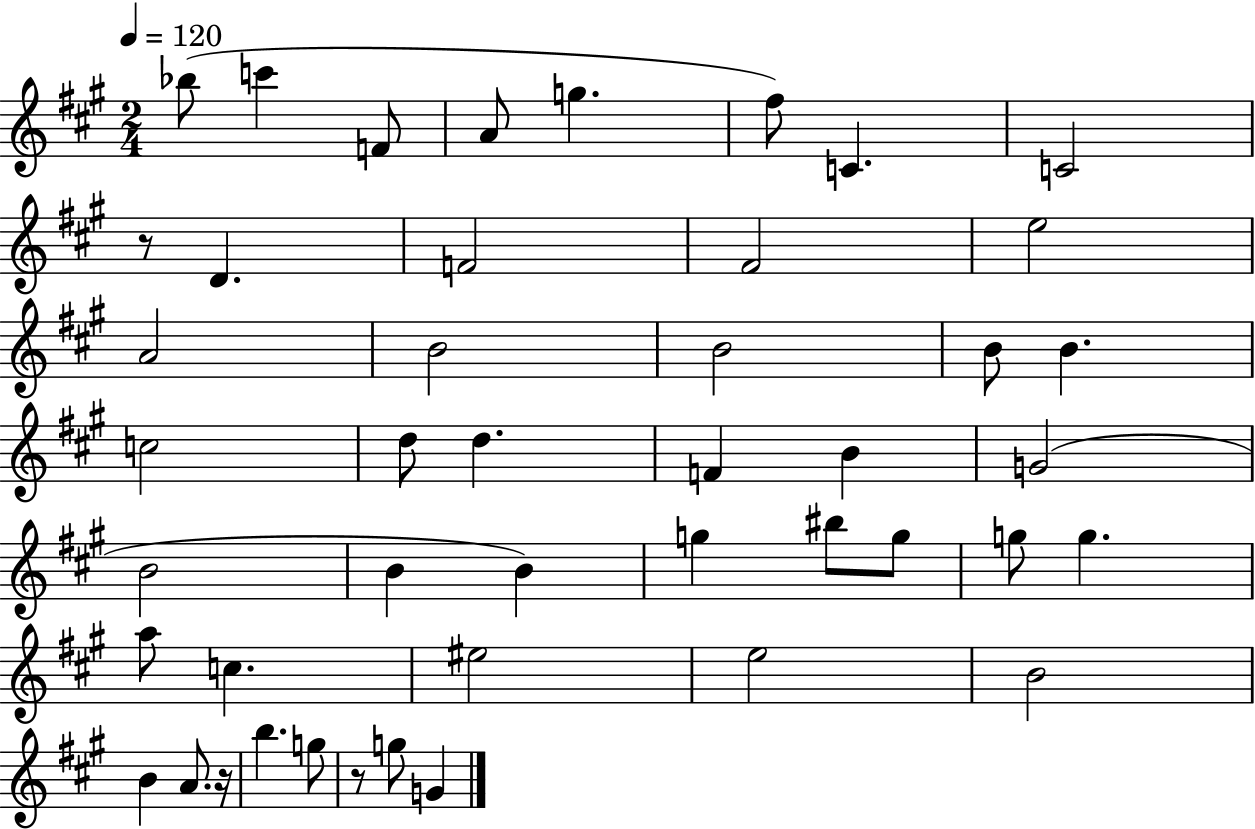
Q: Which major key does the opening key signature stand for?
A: A major